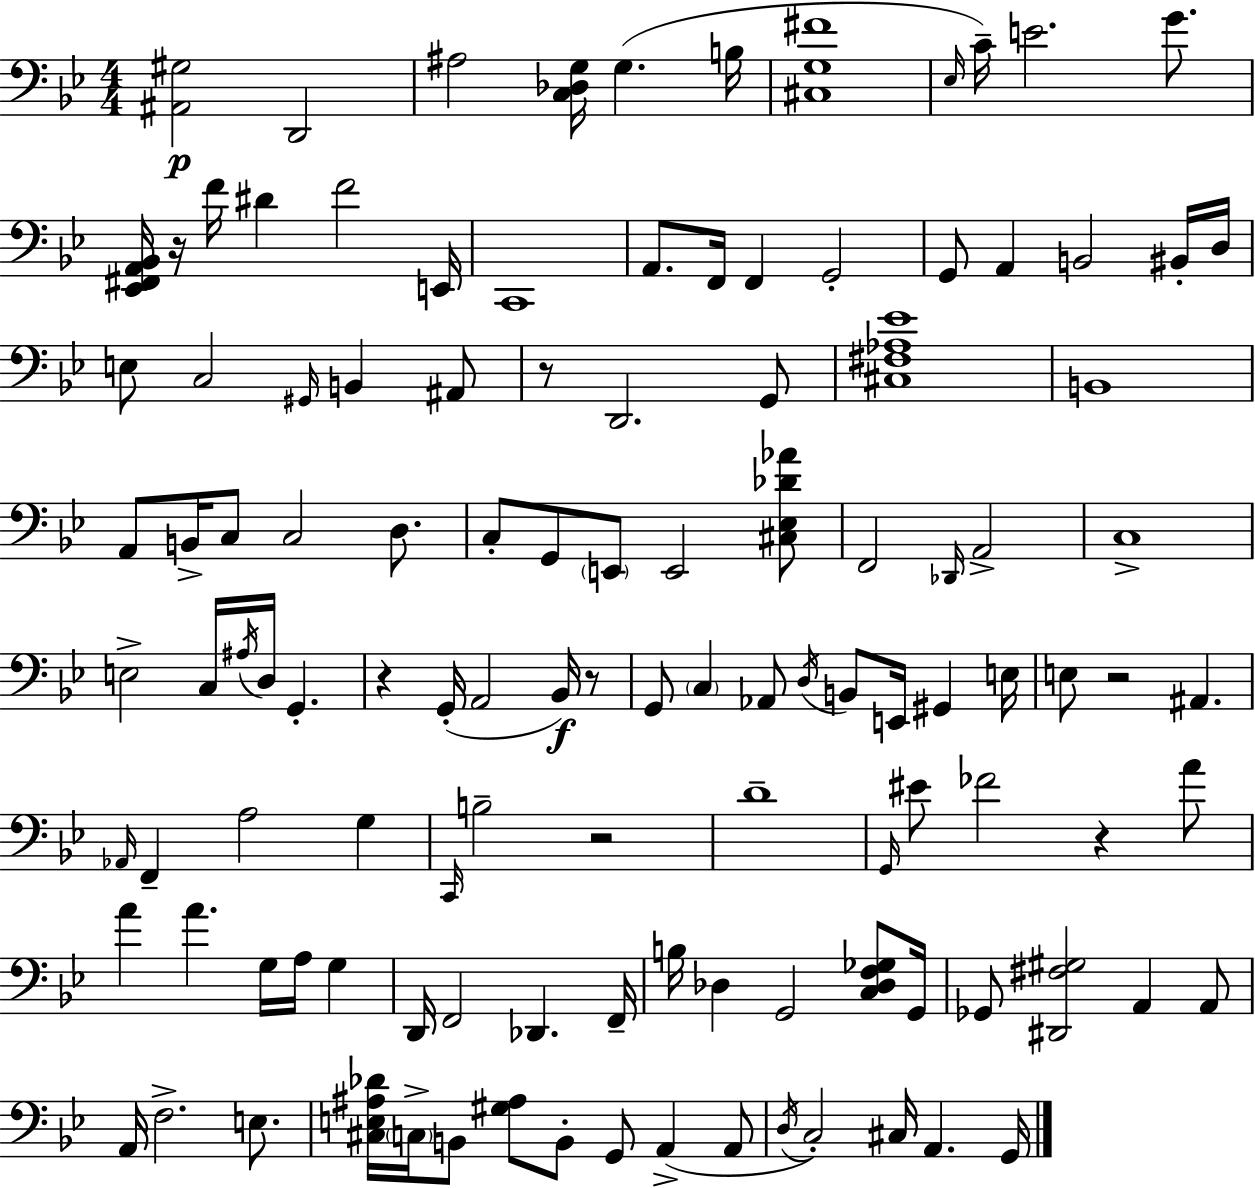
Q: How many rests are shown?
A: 7